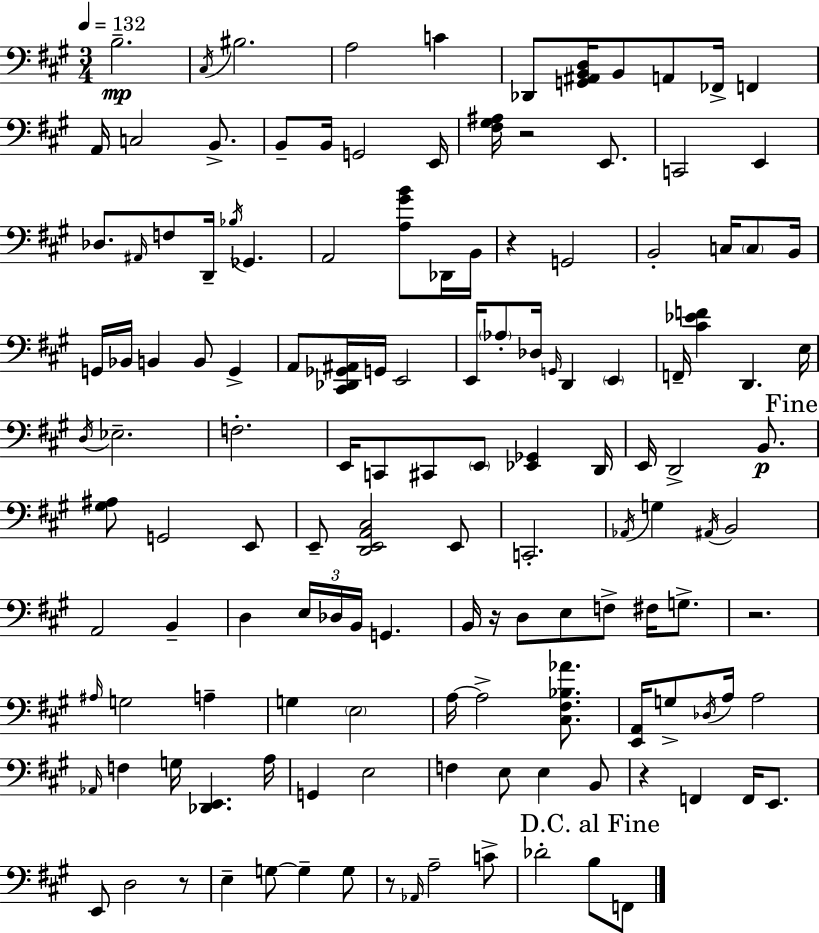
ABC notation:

X:1
T:
M:3/4
L:1/8
Q:1/4=132
K:A clef=bass
!mp!!tenuto!B,6 | {/C,/2} ^B,6 | A,4 =C2 | _D,, [=G,,^A,,B,,=D,]/2 B,, =A,, !accent!_F,,/2 =F,,2 |
A,,/2 =C,4 !accent!B,,3/2 | !tenuto!B,, B,,/2 =G,,4 E,,/2 | [F,G,^A,]/2 z4 E,,3/2 | =C,,4 E,,2 |
_D,3/2 {^A,,/2} =F, !tenuto!=D,,/2 {/_B,/2} _G,,3 | A,,4 [A,GB] _D,,/2 B,,/2 | z2 =G,,4 | .B,,4 =C,/2 =C, B,,/2 |
=G,,/2 _B,,/2 =B,,2 =B,, !accent!=G,,2 | A,, [C,,_D,,_G,,^A,,]/2 =G,,/2 E,,4 | E,,/2 ._A, _D,/2 {=G,,/2} =D,,2 E,,2 | !tenuto!=F,,/2 [C_E=F]2 D,,3 =E,/2 |
{/D,/2} !tenuto!_E,6 | .=F,6 | E,,/2 =C,, ^C,, E,, [_E,,_G,,]2 D,,/2 | E,,/2 !accent!D,,4 !p!B,,3/2 "^Fine"|
[G,^A,] =G,,4 E,, | !tenuto!E,, [D,,E,,A,,C,]4 E,, | .=C,,6 | {/_A,,/2} =G,2 {/^A,,/2} B,,4 |
A,,4 !tenuto!B,,2 | D,2 (3E,/2 _D,/2 B,,/2 =G,,3 | B,,/2 z/2 D, E, !accent!=F, ^F,/2 !accent!=G,3/2 | z6 |
{^A,/2} =G,4 !tenuto!=A,2 | =G,2 E,4 | A,/2- !accent!A,4 [C,F,_B,_A]3/2 | [E,,A,,]/2 !accent!=G, {/_D,/2} A,/2 A,4 |
{_A,,/2} =F,2 =G,/2 [_D,,E,,]3 =A,/2 | =G,,2 E,4 | =F,2 E, E,2 B,, | z2 =F,,2 =F,,/2 E,,3/2 |
E,, D,4 z | !tenuto!E,2 =G,- !tenuto!=G,2 =G, | z {_A,,/2} !tenuto!=A,4 !accent!=C | ._D4 B, =F,, "^D.C. al Fine"|]